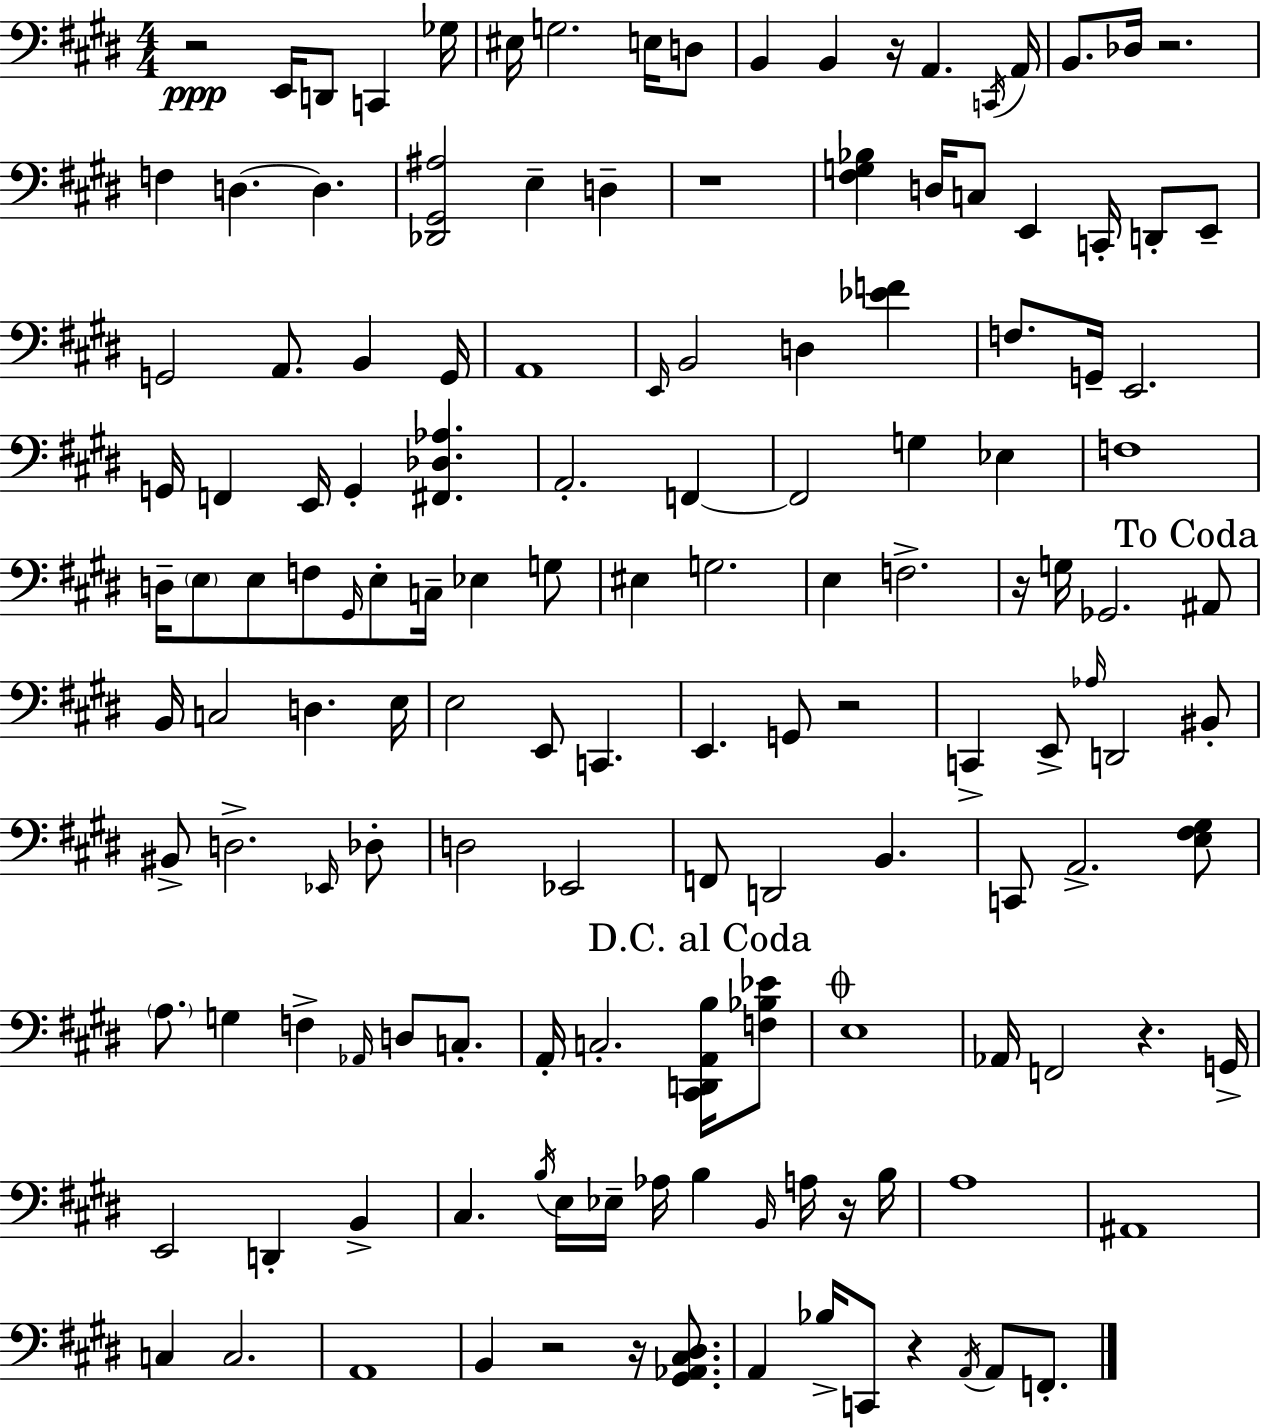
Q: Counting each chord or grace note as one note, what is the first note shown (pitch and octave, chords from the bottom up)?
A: E2